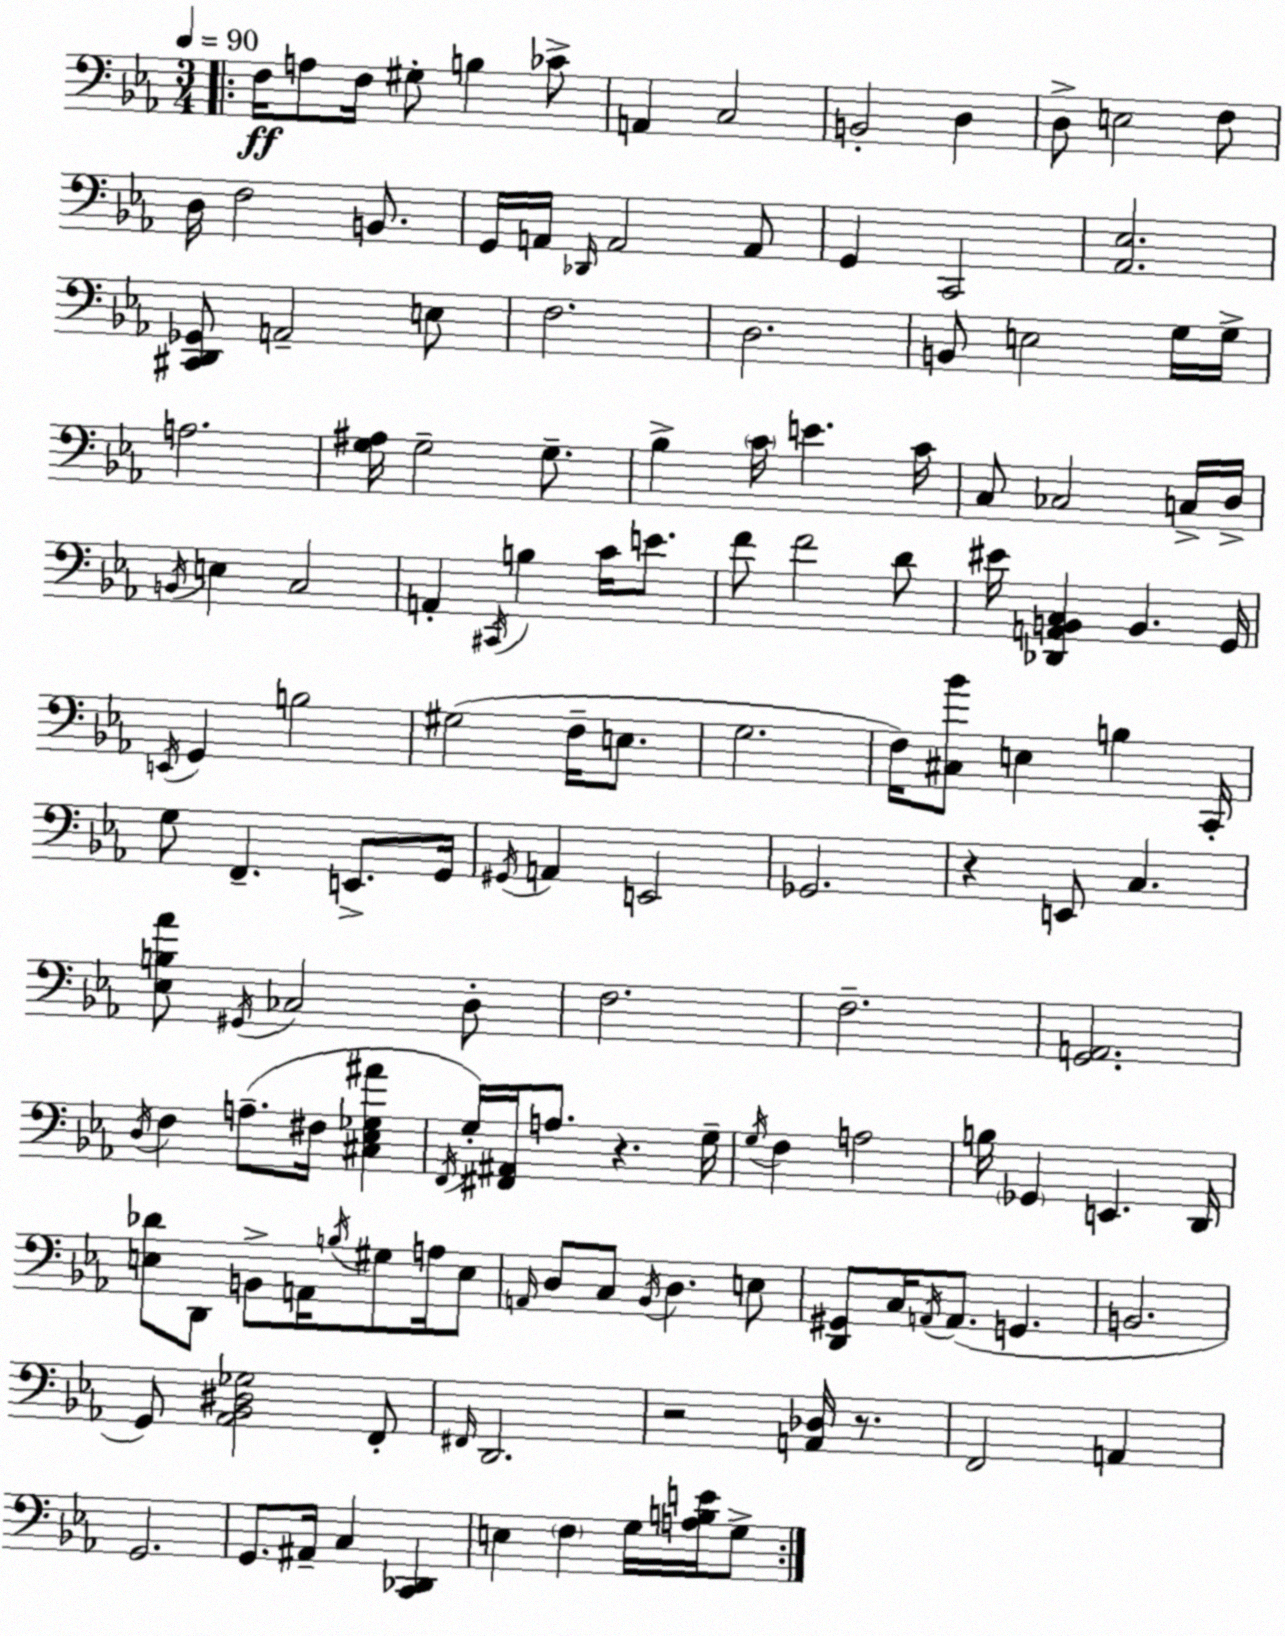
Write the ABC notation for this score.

X:1
T:
M:3/4
L:1/8
Q:1/4=90
K:Eb clef=bass
|: !ff!F,/2 =A, F,/2 .^G, =B,2 !accent!_C | =A,,2 C,4 | .=B,,4 D,2 | !accent!D, =E,4 F, |
D,/2 F,4 =B,,3/2 | G,,/2 =A,,/2 {_D,,/2} =A,,4 =A,, | G,,2 C,,4 | [A,,E,]6 |
[^C,,D,,_G,,] !tenuto!=A,,4 =E, | F,6 | D,6 | =B,, =E,4 G,/2 !accent!G,/2 |
=A,6 | [G,^A,]/2 !tenuto!G,4 !tenuto!G,3/2 | !accent!B,2 C/2 =E3 C/2 | C, _C,4 !accent!=C,/2 !accent!D,/2 |
{/=B,,/2} =E,2 C,4 | .=A,,2 {/^C,,/2} =B,2 =C/2 =E3/2 | F F4 D | ^E/2 [_D,,=A,,=B,,C,]2 =B,,3 G,,/2 |
{/=E,,/2} G,,2 =B,4 | (^G,4 !tenuto!F,/2 =E,3/2 | G,6 | F,/2) [^C,B] =E,2 =B,2 .=C,,/2 |
G, !tenuto!F,,3 !accent!=E,,3/2 G,,/2 | {/^G,,/2} =A,,2 =E,,4 | _G,,6 | z2 =E,, C,3 |
[E,=B,A] {/^G,,/2} _C,4 .D, | F,6 | !tenuto!F,6 | [G,,=A,,]6 |
{/D,/2} F,2 (!tenuto!=A,3/2 ^F,/2 [^C,E,_G,^A]2 | {/F,,/2} .G,/2) [^F,,^A,,]/2 =A,3/2 z3 !tenuto!G,/2 | {/G,/2} F,2 =A,4 | =B,/2 _G,,2 =E,,3 D,,/2 |
[=E,_D] =D,, !accent!=B,, =A,,/2 {/=B,/2} ^G, =A,/2 =E, | {=A,,/2} D, C, {/B,,/2} D,3 =E, | [D,,^G,,] C,/2 {/=A,,/2} (=A,,3/2 =G,,3 | =B,,6 |
G,,) [A,,B,,^D,_G,]4 .F,, | {^F,,/2} D,,6 | z4 [=A,,_D,]/2 z3/2 | F,,4 =A,,2 |
G,,6 | G,,3/2 !tenuto!^A,,/2 C,2 [C,,_D,,]2 | =E,2 F,2 G,/2 [=A,=B,=E]/2 !accent!G, :|